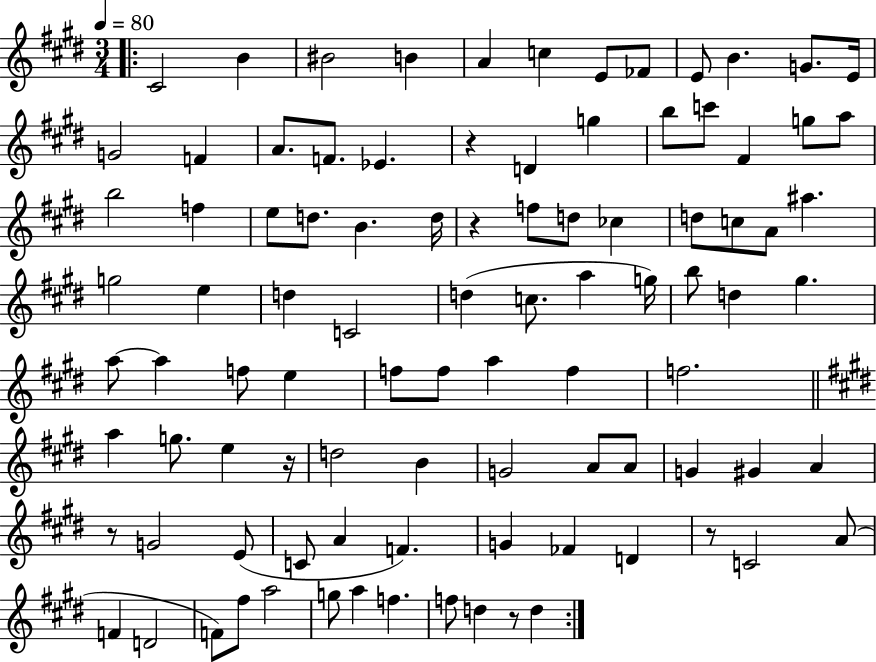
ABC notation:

X:1
T:
M:3/4
L:1/8
Q:1/4=80
K:E
|: C4 B2 | ^B4 =B2 | A2 =c2 E _F | E B3 =G3/2 E/2 |
=G4 =F2 | A3/2 =F3/2 _E3 | z2 =D2 =g2 | b =c' F2 =g a |
b4 =f2 | e =d3/2 B3 =d/2 | z2 =f =d _c2 | =d =c A ^a3 |
=g4 e2 | =d2 =C4 | (=d2 =c3/2 a2 =g/2) | b =d2 g3 |
a- a2 =f e2 | =f =f a2 =f2 | =f6 ||
K:E
a2 =g3/2 e2 z/2 | =d4 B2 | =G4 A A | =G2 ^G2 A2 |
z =G4 (E | =C A2 =F3) | =G2 _F2 =D2 | z =C4 (A |
=F2 =D4 | =F) ^f a4 | =g a2 =f3 | =f =d2 z =d2 :|